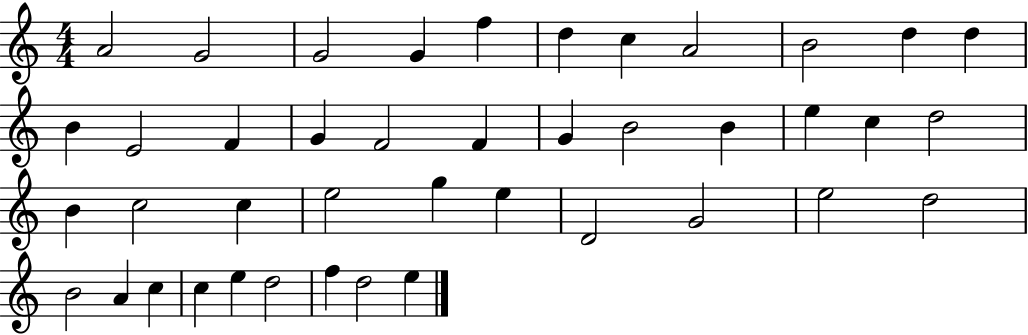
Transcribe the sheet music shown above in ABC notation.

X:1
T:
M:4/4
L:1/8
K:C
A4 G4 | G4 G2 f2 | d2 c2 A4 | B4 d2 d2 |
B2 E4 F2 | G2 F4 F2 | G2 B4 B2 | e2 c2 d4 |
B2 c4 c2 | e4 g2 e2 | D4 G4 | e4 d4 |
B4 A2 c2 | c2 e2 d4 | f2 d4 e2 |]